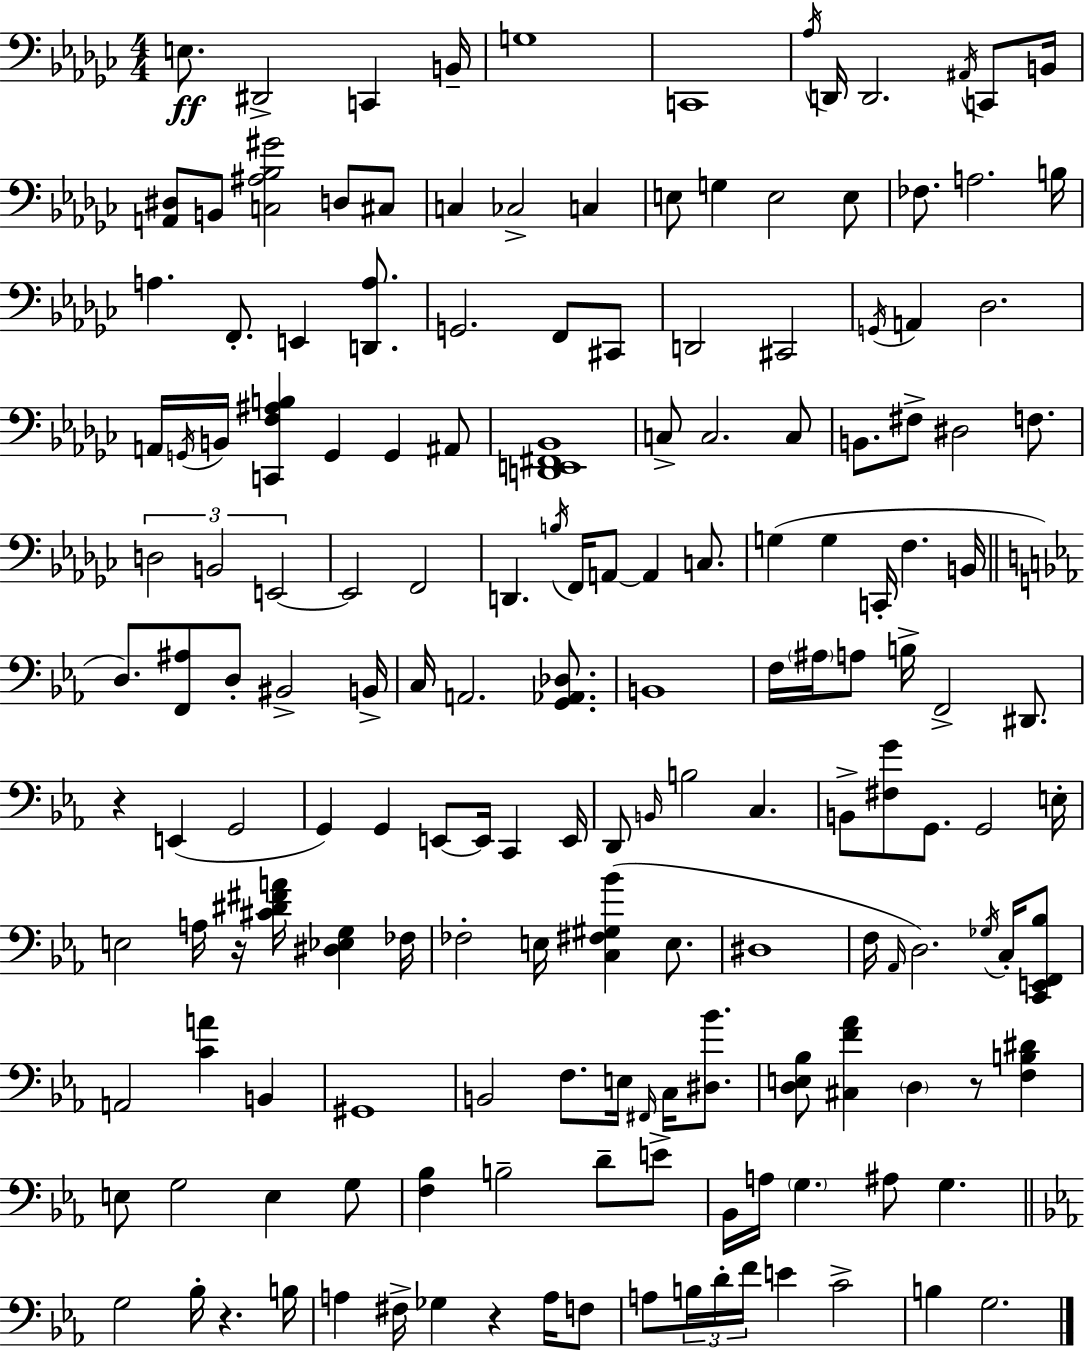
X:1
T:
M:4/4
L:1/8
K:Ebm clef=bass
!ff!=E,3/2 !accent!^D,,4 =C,,2 !tenuto!=B,,/2 | =G,8 | =C,,8 | {/A,/2} =D,,/2 =D,,6 {/^A,,/2} =C,, =B,,/2 |
[=A,,^D,] =B,, [=C,^A,_B,^G]4 =D, ^C, | =C,2 !accent!_C,4 =C,2 | =E, =G,2 =E,4 =E, | _F,3/2 =A,6 =B,/2 |
=A,3 .F,,3/2 =E,,2 [=D,,=A,]3/2 | =G,,6 F,, ^C,, | =D,,4 ^C,,4 | {/=G,,/2} =A,,2 D,6 |
=A,,/2 {/=G,,/2} =B,,/2 [=C,,F,^A,=B,]2 =G,,2 =G,,2 ^A,, | [=D,,=E,,^F,,B,,]8 | !accent!=C, =C,6 =C, | =B,,3/2 !accent!^F, ^D,4 =F,3/2 |
(3=D,4 =B,,4 =E,,4- | =E,,4 F,,4 | =D,,3 {/=B,/2} F,,/2 =A,,- =A,,2 =C,3/2 | (=G,2 =G,2 .=C,,/2 F,3 =B,,/2 ||
K:Eb clef=bass
D,3/2) [F,,^A,] .D, !accent!^B,,4 !accent!=B,,/2 | C,/2 =A,,6 [G,,_A,,_D,]3/2 | =B,,8 | F,/2 ^A,/2 =A, !accent!=B,/2 !accent!F,,4 ^D,,3/2 |
z2 (=E,,2 G,,4 | G,,2) G,,2 =E,,- =E,,/2 C,,2 =E,,/2 | D,, {=B,,/2} =B,4 C,3 | !accent!=B,, [^F,G] G,,3/2 G,,4 .=E,/2 |
=E,4 =A,/2 z/2 [^C^D^F=A]/2 [^D,_E,G,]2 _F,/2 | ._F,4 =E,/2 ([C,^F,^G,B]2 =E,3/2 | ^D,8 | F,/2 {A,,/2} D,6) {/_G,/2} .C,/2 [C,,=E,,F,,B,] |
=A,,4 [C=A]2 =B,,2 | ^G,,8 | =B,,4 F,3/2 =E,/2 {^F,,/2} C,/2 [^D,_B]3/2 | [D,=E,B,] [^C,FA]2 D,2 z [F,=B,^D]2 |
=E, G,4 =E,2 G, | [F,B,]2 !tenuto!=B,4 !tenuto!D !accent!=E | B,,/2 =A,/2 G,3 ^A, G,3 ||
K:Eb clef=bass
G,4 .B,/2 z3 =B,/2 | =A,2 !accent!^F,/2 _G,2 z2 =A,/2 =F, | =A, (3=B,/2 .D/2 F/2 =E2 !accent!C4 | =B,2 G,6 |]